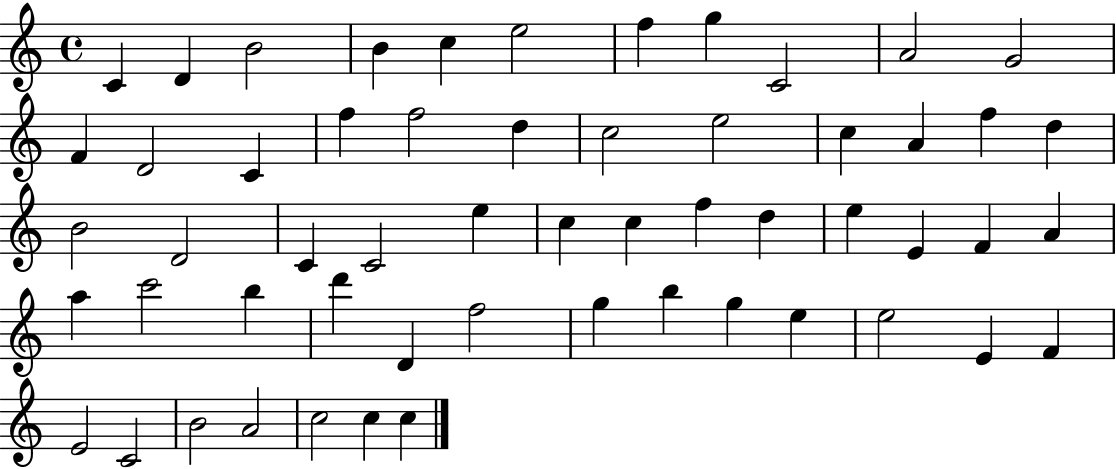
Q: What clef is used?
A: treble